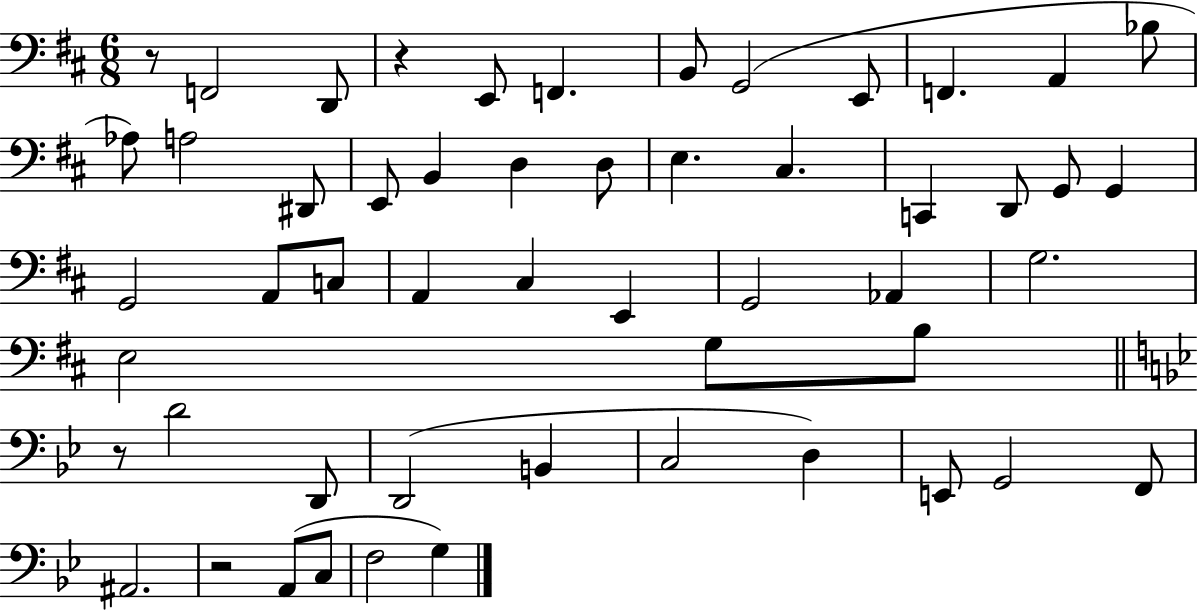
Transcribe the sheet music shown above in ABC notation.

X:1
T:
M:6/8
L:1/8
K:D clef=bass
z =F,,4 D,, | z2 E,, =F,,3 | B,, (G,,4 E,, | =F,,3 A,,2 _B, |
_A,) =A,4 ^D,, | E,, B,,2 D,2 D, | E,3 C,3 | =C,,2 D,, G,, G,,2 |
G,,4 A,, =C, | A,,2 C,2 E,,2 | G,,4 _A,,2 | G,6 |
E,4 G, B, ||
K:Bb clef=bass
z D4 D,, | (D,,4 =B,,2 | C,4 D,2) | =E,, G,,4 F,, |
^A,,6 | z4 (A,, C, | F,4 G,2) |]